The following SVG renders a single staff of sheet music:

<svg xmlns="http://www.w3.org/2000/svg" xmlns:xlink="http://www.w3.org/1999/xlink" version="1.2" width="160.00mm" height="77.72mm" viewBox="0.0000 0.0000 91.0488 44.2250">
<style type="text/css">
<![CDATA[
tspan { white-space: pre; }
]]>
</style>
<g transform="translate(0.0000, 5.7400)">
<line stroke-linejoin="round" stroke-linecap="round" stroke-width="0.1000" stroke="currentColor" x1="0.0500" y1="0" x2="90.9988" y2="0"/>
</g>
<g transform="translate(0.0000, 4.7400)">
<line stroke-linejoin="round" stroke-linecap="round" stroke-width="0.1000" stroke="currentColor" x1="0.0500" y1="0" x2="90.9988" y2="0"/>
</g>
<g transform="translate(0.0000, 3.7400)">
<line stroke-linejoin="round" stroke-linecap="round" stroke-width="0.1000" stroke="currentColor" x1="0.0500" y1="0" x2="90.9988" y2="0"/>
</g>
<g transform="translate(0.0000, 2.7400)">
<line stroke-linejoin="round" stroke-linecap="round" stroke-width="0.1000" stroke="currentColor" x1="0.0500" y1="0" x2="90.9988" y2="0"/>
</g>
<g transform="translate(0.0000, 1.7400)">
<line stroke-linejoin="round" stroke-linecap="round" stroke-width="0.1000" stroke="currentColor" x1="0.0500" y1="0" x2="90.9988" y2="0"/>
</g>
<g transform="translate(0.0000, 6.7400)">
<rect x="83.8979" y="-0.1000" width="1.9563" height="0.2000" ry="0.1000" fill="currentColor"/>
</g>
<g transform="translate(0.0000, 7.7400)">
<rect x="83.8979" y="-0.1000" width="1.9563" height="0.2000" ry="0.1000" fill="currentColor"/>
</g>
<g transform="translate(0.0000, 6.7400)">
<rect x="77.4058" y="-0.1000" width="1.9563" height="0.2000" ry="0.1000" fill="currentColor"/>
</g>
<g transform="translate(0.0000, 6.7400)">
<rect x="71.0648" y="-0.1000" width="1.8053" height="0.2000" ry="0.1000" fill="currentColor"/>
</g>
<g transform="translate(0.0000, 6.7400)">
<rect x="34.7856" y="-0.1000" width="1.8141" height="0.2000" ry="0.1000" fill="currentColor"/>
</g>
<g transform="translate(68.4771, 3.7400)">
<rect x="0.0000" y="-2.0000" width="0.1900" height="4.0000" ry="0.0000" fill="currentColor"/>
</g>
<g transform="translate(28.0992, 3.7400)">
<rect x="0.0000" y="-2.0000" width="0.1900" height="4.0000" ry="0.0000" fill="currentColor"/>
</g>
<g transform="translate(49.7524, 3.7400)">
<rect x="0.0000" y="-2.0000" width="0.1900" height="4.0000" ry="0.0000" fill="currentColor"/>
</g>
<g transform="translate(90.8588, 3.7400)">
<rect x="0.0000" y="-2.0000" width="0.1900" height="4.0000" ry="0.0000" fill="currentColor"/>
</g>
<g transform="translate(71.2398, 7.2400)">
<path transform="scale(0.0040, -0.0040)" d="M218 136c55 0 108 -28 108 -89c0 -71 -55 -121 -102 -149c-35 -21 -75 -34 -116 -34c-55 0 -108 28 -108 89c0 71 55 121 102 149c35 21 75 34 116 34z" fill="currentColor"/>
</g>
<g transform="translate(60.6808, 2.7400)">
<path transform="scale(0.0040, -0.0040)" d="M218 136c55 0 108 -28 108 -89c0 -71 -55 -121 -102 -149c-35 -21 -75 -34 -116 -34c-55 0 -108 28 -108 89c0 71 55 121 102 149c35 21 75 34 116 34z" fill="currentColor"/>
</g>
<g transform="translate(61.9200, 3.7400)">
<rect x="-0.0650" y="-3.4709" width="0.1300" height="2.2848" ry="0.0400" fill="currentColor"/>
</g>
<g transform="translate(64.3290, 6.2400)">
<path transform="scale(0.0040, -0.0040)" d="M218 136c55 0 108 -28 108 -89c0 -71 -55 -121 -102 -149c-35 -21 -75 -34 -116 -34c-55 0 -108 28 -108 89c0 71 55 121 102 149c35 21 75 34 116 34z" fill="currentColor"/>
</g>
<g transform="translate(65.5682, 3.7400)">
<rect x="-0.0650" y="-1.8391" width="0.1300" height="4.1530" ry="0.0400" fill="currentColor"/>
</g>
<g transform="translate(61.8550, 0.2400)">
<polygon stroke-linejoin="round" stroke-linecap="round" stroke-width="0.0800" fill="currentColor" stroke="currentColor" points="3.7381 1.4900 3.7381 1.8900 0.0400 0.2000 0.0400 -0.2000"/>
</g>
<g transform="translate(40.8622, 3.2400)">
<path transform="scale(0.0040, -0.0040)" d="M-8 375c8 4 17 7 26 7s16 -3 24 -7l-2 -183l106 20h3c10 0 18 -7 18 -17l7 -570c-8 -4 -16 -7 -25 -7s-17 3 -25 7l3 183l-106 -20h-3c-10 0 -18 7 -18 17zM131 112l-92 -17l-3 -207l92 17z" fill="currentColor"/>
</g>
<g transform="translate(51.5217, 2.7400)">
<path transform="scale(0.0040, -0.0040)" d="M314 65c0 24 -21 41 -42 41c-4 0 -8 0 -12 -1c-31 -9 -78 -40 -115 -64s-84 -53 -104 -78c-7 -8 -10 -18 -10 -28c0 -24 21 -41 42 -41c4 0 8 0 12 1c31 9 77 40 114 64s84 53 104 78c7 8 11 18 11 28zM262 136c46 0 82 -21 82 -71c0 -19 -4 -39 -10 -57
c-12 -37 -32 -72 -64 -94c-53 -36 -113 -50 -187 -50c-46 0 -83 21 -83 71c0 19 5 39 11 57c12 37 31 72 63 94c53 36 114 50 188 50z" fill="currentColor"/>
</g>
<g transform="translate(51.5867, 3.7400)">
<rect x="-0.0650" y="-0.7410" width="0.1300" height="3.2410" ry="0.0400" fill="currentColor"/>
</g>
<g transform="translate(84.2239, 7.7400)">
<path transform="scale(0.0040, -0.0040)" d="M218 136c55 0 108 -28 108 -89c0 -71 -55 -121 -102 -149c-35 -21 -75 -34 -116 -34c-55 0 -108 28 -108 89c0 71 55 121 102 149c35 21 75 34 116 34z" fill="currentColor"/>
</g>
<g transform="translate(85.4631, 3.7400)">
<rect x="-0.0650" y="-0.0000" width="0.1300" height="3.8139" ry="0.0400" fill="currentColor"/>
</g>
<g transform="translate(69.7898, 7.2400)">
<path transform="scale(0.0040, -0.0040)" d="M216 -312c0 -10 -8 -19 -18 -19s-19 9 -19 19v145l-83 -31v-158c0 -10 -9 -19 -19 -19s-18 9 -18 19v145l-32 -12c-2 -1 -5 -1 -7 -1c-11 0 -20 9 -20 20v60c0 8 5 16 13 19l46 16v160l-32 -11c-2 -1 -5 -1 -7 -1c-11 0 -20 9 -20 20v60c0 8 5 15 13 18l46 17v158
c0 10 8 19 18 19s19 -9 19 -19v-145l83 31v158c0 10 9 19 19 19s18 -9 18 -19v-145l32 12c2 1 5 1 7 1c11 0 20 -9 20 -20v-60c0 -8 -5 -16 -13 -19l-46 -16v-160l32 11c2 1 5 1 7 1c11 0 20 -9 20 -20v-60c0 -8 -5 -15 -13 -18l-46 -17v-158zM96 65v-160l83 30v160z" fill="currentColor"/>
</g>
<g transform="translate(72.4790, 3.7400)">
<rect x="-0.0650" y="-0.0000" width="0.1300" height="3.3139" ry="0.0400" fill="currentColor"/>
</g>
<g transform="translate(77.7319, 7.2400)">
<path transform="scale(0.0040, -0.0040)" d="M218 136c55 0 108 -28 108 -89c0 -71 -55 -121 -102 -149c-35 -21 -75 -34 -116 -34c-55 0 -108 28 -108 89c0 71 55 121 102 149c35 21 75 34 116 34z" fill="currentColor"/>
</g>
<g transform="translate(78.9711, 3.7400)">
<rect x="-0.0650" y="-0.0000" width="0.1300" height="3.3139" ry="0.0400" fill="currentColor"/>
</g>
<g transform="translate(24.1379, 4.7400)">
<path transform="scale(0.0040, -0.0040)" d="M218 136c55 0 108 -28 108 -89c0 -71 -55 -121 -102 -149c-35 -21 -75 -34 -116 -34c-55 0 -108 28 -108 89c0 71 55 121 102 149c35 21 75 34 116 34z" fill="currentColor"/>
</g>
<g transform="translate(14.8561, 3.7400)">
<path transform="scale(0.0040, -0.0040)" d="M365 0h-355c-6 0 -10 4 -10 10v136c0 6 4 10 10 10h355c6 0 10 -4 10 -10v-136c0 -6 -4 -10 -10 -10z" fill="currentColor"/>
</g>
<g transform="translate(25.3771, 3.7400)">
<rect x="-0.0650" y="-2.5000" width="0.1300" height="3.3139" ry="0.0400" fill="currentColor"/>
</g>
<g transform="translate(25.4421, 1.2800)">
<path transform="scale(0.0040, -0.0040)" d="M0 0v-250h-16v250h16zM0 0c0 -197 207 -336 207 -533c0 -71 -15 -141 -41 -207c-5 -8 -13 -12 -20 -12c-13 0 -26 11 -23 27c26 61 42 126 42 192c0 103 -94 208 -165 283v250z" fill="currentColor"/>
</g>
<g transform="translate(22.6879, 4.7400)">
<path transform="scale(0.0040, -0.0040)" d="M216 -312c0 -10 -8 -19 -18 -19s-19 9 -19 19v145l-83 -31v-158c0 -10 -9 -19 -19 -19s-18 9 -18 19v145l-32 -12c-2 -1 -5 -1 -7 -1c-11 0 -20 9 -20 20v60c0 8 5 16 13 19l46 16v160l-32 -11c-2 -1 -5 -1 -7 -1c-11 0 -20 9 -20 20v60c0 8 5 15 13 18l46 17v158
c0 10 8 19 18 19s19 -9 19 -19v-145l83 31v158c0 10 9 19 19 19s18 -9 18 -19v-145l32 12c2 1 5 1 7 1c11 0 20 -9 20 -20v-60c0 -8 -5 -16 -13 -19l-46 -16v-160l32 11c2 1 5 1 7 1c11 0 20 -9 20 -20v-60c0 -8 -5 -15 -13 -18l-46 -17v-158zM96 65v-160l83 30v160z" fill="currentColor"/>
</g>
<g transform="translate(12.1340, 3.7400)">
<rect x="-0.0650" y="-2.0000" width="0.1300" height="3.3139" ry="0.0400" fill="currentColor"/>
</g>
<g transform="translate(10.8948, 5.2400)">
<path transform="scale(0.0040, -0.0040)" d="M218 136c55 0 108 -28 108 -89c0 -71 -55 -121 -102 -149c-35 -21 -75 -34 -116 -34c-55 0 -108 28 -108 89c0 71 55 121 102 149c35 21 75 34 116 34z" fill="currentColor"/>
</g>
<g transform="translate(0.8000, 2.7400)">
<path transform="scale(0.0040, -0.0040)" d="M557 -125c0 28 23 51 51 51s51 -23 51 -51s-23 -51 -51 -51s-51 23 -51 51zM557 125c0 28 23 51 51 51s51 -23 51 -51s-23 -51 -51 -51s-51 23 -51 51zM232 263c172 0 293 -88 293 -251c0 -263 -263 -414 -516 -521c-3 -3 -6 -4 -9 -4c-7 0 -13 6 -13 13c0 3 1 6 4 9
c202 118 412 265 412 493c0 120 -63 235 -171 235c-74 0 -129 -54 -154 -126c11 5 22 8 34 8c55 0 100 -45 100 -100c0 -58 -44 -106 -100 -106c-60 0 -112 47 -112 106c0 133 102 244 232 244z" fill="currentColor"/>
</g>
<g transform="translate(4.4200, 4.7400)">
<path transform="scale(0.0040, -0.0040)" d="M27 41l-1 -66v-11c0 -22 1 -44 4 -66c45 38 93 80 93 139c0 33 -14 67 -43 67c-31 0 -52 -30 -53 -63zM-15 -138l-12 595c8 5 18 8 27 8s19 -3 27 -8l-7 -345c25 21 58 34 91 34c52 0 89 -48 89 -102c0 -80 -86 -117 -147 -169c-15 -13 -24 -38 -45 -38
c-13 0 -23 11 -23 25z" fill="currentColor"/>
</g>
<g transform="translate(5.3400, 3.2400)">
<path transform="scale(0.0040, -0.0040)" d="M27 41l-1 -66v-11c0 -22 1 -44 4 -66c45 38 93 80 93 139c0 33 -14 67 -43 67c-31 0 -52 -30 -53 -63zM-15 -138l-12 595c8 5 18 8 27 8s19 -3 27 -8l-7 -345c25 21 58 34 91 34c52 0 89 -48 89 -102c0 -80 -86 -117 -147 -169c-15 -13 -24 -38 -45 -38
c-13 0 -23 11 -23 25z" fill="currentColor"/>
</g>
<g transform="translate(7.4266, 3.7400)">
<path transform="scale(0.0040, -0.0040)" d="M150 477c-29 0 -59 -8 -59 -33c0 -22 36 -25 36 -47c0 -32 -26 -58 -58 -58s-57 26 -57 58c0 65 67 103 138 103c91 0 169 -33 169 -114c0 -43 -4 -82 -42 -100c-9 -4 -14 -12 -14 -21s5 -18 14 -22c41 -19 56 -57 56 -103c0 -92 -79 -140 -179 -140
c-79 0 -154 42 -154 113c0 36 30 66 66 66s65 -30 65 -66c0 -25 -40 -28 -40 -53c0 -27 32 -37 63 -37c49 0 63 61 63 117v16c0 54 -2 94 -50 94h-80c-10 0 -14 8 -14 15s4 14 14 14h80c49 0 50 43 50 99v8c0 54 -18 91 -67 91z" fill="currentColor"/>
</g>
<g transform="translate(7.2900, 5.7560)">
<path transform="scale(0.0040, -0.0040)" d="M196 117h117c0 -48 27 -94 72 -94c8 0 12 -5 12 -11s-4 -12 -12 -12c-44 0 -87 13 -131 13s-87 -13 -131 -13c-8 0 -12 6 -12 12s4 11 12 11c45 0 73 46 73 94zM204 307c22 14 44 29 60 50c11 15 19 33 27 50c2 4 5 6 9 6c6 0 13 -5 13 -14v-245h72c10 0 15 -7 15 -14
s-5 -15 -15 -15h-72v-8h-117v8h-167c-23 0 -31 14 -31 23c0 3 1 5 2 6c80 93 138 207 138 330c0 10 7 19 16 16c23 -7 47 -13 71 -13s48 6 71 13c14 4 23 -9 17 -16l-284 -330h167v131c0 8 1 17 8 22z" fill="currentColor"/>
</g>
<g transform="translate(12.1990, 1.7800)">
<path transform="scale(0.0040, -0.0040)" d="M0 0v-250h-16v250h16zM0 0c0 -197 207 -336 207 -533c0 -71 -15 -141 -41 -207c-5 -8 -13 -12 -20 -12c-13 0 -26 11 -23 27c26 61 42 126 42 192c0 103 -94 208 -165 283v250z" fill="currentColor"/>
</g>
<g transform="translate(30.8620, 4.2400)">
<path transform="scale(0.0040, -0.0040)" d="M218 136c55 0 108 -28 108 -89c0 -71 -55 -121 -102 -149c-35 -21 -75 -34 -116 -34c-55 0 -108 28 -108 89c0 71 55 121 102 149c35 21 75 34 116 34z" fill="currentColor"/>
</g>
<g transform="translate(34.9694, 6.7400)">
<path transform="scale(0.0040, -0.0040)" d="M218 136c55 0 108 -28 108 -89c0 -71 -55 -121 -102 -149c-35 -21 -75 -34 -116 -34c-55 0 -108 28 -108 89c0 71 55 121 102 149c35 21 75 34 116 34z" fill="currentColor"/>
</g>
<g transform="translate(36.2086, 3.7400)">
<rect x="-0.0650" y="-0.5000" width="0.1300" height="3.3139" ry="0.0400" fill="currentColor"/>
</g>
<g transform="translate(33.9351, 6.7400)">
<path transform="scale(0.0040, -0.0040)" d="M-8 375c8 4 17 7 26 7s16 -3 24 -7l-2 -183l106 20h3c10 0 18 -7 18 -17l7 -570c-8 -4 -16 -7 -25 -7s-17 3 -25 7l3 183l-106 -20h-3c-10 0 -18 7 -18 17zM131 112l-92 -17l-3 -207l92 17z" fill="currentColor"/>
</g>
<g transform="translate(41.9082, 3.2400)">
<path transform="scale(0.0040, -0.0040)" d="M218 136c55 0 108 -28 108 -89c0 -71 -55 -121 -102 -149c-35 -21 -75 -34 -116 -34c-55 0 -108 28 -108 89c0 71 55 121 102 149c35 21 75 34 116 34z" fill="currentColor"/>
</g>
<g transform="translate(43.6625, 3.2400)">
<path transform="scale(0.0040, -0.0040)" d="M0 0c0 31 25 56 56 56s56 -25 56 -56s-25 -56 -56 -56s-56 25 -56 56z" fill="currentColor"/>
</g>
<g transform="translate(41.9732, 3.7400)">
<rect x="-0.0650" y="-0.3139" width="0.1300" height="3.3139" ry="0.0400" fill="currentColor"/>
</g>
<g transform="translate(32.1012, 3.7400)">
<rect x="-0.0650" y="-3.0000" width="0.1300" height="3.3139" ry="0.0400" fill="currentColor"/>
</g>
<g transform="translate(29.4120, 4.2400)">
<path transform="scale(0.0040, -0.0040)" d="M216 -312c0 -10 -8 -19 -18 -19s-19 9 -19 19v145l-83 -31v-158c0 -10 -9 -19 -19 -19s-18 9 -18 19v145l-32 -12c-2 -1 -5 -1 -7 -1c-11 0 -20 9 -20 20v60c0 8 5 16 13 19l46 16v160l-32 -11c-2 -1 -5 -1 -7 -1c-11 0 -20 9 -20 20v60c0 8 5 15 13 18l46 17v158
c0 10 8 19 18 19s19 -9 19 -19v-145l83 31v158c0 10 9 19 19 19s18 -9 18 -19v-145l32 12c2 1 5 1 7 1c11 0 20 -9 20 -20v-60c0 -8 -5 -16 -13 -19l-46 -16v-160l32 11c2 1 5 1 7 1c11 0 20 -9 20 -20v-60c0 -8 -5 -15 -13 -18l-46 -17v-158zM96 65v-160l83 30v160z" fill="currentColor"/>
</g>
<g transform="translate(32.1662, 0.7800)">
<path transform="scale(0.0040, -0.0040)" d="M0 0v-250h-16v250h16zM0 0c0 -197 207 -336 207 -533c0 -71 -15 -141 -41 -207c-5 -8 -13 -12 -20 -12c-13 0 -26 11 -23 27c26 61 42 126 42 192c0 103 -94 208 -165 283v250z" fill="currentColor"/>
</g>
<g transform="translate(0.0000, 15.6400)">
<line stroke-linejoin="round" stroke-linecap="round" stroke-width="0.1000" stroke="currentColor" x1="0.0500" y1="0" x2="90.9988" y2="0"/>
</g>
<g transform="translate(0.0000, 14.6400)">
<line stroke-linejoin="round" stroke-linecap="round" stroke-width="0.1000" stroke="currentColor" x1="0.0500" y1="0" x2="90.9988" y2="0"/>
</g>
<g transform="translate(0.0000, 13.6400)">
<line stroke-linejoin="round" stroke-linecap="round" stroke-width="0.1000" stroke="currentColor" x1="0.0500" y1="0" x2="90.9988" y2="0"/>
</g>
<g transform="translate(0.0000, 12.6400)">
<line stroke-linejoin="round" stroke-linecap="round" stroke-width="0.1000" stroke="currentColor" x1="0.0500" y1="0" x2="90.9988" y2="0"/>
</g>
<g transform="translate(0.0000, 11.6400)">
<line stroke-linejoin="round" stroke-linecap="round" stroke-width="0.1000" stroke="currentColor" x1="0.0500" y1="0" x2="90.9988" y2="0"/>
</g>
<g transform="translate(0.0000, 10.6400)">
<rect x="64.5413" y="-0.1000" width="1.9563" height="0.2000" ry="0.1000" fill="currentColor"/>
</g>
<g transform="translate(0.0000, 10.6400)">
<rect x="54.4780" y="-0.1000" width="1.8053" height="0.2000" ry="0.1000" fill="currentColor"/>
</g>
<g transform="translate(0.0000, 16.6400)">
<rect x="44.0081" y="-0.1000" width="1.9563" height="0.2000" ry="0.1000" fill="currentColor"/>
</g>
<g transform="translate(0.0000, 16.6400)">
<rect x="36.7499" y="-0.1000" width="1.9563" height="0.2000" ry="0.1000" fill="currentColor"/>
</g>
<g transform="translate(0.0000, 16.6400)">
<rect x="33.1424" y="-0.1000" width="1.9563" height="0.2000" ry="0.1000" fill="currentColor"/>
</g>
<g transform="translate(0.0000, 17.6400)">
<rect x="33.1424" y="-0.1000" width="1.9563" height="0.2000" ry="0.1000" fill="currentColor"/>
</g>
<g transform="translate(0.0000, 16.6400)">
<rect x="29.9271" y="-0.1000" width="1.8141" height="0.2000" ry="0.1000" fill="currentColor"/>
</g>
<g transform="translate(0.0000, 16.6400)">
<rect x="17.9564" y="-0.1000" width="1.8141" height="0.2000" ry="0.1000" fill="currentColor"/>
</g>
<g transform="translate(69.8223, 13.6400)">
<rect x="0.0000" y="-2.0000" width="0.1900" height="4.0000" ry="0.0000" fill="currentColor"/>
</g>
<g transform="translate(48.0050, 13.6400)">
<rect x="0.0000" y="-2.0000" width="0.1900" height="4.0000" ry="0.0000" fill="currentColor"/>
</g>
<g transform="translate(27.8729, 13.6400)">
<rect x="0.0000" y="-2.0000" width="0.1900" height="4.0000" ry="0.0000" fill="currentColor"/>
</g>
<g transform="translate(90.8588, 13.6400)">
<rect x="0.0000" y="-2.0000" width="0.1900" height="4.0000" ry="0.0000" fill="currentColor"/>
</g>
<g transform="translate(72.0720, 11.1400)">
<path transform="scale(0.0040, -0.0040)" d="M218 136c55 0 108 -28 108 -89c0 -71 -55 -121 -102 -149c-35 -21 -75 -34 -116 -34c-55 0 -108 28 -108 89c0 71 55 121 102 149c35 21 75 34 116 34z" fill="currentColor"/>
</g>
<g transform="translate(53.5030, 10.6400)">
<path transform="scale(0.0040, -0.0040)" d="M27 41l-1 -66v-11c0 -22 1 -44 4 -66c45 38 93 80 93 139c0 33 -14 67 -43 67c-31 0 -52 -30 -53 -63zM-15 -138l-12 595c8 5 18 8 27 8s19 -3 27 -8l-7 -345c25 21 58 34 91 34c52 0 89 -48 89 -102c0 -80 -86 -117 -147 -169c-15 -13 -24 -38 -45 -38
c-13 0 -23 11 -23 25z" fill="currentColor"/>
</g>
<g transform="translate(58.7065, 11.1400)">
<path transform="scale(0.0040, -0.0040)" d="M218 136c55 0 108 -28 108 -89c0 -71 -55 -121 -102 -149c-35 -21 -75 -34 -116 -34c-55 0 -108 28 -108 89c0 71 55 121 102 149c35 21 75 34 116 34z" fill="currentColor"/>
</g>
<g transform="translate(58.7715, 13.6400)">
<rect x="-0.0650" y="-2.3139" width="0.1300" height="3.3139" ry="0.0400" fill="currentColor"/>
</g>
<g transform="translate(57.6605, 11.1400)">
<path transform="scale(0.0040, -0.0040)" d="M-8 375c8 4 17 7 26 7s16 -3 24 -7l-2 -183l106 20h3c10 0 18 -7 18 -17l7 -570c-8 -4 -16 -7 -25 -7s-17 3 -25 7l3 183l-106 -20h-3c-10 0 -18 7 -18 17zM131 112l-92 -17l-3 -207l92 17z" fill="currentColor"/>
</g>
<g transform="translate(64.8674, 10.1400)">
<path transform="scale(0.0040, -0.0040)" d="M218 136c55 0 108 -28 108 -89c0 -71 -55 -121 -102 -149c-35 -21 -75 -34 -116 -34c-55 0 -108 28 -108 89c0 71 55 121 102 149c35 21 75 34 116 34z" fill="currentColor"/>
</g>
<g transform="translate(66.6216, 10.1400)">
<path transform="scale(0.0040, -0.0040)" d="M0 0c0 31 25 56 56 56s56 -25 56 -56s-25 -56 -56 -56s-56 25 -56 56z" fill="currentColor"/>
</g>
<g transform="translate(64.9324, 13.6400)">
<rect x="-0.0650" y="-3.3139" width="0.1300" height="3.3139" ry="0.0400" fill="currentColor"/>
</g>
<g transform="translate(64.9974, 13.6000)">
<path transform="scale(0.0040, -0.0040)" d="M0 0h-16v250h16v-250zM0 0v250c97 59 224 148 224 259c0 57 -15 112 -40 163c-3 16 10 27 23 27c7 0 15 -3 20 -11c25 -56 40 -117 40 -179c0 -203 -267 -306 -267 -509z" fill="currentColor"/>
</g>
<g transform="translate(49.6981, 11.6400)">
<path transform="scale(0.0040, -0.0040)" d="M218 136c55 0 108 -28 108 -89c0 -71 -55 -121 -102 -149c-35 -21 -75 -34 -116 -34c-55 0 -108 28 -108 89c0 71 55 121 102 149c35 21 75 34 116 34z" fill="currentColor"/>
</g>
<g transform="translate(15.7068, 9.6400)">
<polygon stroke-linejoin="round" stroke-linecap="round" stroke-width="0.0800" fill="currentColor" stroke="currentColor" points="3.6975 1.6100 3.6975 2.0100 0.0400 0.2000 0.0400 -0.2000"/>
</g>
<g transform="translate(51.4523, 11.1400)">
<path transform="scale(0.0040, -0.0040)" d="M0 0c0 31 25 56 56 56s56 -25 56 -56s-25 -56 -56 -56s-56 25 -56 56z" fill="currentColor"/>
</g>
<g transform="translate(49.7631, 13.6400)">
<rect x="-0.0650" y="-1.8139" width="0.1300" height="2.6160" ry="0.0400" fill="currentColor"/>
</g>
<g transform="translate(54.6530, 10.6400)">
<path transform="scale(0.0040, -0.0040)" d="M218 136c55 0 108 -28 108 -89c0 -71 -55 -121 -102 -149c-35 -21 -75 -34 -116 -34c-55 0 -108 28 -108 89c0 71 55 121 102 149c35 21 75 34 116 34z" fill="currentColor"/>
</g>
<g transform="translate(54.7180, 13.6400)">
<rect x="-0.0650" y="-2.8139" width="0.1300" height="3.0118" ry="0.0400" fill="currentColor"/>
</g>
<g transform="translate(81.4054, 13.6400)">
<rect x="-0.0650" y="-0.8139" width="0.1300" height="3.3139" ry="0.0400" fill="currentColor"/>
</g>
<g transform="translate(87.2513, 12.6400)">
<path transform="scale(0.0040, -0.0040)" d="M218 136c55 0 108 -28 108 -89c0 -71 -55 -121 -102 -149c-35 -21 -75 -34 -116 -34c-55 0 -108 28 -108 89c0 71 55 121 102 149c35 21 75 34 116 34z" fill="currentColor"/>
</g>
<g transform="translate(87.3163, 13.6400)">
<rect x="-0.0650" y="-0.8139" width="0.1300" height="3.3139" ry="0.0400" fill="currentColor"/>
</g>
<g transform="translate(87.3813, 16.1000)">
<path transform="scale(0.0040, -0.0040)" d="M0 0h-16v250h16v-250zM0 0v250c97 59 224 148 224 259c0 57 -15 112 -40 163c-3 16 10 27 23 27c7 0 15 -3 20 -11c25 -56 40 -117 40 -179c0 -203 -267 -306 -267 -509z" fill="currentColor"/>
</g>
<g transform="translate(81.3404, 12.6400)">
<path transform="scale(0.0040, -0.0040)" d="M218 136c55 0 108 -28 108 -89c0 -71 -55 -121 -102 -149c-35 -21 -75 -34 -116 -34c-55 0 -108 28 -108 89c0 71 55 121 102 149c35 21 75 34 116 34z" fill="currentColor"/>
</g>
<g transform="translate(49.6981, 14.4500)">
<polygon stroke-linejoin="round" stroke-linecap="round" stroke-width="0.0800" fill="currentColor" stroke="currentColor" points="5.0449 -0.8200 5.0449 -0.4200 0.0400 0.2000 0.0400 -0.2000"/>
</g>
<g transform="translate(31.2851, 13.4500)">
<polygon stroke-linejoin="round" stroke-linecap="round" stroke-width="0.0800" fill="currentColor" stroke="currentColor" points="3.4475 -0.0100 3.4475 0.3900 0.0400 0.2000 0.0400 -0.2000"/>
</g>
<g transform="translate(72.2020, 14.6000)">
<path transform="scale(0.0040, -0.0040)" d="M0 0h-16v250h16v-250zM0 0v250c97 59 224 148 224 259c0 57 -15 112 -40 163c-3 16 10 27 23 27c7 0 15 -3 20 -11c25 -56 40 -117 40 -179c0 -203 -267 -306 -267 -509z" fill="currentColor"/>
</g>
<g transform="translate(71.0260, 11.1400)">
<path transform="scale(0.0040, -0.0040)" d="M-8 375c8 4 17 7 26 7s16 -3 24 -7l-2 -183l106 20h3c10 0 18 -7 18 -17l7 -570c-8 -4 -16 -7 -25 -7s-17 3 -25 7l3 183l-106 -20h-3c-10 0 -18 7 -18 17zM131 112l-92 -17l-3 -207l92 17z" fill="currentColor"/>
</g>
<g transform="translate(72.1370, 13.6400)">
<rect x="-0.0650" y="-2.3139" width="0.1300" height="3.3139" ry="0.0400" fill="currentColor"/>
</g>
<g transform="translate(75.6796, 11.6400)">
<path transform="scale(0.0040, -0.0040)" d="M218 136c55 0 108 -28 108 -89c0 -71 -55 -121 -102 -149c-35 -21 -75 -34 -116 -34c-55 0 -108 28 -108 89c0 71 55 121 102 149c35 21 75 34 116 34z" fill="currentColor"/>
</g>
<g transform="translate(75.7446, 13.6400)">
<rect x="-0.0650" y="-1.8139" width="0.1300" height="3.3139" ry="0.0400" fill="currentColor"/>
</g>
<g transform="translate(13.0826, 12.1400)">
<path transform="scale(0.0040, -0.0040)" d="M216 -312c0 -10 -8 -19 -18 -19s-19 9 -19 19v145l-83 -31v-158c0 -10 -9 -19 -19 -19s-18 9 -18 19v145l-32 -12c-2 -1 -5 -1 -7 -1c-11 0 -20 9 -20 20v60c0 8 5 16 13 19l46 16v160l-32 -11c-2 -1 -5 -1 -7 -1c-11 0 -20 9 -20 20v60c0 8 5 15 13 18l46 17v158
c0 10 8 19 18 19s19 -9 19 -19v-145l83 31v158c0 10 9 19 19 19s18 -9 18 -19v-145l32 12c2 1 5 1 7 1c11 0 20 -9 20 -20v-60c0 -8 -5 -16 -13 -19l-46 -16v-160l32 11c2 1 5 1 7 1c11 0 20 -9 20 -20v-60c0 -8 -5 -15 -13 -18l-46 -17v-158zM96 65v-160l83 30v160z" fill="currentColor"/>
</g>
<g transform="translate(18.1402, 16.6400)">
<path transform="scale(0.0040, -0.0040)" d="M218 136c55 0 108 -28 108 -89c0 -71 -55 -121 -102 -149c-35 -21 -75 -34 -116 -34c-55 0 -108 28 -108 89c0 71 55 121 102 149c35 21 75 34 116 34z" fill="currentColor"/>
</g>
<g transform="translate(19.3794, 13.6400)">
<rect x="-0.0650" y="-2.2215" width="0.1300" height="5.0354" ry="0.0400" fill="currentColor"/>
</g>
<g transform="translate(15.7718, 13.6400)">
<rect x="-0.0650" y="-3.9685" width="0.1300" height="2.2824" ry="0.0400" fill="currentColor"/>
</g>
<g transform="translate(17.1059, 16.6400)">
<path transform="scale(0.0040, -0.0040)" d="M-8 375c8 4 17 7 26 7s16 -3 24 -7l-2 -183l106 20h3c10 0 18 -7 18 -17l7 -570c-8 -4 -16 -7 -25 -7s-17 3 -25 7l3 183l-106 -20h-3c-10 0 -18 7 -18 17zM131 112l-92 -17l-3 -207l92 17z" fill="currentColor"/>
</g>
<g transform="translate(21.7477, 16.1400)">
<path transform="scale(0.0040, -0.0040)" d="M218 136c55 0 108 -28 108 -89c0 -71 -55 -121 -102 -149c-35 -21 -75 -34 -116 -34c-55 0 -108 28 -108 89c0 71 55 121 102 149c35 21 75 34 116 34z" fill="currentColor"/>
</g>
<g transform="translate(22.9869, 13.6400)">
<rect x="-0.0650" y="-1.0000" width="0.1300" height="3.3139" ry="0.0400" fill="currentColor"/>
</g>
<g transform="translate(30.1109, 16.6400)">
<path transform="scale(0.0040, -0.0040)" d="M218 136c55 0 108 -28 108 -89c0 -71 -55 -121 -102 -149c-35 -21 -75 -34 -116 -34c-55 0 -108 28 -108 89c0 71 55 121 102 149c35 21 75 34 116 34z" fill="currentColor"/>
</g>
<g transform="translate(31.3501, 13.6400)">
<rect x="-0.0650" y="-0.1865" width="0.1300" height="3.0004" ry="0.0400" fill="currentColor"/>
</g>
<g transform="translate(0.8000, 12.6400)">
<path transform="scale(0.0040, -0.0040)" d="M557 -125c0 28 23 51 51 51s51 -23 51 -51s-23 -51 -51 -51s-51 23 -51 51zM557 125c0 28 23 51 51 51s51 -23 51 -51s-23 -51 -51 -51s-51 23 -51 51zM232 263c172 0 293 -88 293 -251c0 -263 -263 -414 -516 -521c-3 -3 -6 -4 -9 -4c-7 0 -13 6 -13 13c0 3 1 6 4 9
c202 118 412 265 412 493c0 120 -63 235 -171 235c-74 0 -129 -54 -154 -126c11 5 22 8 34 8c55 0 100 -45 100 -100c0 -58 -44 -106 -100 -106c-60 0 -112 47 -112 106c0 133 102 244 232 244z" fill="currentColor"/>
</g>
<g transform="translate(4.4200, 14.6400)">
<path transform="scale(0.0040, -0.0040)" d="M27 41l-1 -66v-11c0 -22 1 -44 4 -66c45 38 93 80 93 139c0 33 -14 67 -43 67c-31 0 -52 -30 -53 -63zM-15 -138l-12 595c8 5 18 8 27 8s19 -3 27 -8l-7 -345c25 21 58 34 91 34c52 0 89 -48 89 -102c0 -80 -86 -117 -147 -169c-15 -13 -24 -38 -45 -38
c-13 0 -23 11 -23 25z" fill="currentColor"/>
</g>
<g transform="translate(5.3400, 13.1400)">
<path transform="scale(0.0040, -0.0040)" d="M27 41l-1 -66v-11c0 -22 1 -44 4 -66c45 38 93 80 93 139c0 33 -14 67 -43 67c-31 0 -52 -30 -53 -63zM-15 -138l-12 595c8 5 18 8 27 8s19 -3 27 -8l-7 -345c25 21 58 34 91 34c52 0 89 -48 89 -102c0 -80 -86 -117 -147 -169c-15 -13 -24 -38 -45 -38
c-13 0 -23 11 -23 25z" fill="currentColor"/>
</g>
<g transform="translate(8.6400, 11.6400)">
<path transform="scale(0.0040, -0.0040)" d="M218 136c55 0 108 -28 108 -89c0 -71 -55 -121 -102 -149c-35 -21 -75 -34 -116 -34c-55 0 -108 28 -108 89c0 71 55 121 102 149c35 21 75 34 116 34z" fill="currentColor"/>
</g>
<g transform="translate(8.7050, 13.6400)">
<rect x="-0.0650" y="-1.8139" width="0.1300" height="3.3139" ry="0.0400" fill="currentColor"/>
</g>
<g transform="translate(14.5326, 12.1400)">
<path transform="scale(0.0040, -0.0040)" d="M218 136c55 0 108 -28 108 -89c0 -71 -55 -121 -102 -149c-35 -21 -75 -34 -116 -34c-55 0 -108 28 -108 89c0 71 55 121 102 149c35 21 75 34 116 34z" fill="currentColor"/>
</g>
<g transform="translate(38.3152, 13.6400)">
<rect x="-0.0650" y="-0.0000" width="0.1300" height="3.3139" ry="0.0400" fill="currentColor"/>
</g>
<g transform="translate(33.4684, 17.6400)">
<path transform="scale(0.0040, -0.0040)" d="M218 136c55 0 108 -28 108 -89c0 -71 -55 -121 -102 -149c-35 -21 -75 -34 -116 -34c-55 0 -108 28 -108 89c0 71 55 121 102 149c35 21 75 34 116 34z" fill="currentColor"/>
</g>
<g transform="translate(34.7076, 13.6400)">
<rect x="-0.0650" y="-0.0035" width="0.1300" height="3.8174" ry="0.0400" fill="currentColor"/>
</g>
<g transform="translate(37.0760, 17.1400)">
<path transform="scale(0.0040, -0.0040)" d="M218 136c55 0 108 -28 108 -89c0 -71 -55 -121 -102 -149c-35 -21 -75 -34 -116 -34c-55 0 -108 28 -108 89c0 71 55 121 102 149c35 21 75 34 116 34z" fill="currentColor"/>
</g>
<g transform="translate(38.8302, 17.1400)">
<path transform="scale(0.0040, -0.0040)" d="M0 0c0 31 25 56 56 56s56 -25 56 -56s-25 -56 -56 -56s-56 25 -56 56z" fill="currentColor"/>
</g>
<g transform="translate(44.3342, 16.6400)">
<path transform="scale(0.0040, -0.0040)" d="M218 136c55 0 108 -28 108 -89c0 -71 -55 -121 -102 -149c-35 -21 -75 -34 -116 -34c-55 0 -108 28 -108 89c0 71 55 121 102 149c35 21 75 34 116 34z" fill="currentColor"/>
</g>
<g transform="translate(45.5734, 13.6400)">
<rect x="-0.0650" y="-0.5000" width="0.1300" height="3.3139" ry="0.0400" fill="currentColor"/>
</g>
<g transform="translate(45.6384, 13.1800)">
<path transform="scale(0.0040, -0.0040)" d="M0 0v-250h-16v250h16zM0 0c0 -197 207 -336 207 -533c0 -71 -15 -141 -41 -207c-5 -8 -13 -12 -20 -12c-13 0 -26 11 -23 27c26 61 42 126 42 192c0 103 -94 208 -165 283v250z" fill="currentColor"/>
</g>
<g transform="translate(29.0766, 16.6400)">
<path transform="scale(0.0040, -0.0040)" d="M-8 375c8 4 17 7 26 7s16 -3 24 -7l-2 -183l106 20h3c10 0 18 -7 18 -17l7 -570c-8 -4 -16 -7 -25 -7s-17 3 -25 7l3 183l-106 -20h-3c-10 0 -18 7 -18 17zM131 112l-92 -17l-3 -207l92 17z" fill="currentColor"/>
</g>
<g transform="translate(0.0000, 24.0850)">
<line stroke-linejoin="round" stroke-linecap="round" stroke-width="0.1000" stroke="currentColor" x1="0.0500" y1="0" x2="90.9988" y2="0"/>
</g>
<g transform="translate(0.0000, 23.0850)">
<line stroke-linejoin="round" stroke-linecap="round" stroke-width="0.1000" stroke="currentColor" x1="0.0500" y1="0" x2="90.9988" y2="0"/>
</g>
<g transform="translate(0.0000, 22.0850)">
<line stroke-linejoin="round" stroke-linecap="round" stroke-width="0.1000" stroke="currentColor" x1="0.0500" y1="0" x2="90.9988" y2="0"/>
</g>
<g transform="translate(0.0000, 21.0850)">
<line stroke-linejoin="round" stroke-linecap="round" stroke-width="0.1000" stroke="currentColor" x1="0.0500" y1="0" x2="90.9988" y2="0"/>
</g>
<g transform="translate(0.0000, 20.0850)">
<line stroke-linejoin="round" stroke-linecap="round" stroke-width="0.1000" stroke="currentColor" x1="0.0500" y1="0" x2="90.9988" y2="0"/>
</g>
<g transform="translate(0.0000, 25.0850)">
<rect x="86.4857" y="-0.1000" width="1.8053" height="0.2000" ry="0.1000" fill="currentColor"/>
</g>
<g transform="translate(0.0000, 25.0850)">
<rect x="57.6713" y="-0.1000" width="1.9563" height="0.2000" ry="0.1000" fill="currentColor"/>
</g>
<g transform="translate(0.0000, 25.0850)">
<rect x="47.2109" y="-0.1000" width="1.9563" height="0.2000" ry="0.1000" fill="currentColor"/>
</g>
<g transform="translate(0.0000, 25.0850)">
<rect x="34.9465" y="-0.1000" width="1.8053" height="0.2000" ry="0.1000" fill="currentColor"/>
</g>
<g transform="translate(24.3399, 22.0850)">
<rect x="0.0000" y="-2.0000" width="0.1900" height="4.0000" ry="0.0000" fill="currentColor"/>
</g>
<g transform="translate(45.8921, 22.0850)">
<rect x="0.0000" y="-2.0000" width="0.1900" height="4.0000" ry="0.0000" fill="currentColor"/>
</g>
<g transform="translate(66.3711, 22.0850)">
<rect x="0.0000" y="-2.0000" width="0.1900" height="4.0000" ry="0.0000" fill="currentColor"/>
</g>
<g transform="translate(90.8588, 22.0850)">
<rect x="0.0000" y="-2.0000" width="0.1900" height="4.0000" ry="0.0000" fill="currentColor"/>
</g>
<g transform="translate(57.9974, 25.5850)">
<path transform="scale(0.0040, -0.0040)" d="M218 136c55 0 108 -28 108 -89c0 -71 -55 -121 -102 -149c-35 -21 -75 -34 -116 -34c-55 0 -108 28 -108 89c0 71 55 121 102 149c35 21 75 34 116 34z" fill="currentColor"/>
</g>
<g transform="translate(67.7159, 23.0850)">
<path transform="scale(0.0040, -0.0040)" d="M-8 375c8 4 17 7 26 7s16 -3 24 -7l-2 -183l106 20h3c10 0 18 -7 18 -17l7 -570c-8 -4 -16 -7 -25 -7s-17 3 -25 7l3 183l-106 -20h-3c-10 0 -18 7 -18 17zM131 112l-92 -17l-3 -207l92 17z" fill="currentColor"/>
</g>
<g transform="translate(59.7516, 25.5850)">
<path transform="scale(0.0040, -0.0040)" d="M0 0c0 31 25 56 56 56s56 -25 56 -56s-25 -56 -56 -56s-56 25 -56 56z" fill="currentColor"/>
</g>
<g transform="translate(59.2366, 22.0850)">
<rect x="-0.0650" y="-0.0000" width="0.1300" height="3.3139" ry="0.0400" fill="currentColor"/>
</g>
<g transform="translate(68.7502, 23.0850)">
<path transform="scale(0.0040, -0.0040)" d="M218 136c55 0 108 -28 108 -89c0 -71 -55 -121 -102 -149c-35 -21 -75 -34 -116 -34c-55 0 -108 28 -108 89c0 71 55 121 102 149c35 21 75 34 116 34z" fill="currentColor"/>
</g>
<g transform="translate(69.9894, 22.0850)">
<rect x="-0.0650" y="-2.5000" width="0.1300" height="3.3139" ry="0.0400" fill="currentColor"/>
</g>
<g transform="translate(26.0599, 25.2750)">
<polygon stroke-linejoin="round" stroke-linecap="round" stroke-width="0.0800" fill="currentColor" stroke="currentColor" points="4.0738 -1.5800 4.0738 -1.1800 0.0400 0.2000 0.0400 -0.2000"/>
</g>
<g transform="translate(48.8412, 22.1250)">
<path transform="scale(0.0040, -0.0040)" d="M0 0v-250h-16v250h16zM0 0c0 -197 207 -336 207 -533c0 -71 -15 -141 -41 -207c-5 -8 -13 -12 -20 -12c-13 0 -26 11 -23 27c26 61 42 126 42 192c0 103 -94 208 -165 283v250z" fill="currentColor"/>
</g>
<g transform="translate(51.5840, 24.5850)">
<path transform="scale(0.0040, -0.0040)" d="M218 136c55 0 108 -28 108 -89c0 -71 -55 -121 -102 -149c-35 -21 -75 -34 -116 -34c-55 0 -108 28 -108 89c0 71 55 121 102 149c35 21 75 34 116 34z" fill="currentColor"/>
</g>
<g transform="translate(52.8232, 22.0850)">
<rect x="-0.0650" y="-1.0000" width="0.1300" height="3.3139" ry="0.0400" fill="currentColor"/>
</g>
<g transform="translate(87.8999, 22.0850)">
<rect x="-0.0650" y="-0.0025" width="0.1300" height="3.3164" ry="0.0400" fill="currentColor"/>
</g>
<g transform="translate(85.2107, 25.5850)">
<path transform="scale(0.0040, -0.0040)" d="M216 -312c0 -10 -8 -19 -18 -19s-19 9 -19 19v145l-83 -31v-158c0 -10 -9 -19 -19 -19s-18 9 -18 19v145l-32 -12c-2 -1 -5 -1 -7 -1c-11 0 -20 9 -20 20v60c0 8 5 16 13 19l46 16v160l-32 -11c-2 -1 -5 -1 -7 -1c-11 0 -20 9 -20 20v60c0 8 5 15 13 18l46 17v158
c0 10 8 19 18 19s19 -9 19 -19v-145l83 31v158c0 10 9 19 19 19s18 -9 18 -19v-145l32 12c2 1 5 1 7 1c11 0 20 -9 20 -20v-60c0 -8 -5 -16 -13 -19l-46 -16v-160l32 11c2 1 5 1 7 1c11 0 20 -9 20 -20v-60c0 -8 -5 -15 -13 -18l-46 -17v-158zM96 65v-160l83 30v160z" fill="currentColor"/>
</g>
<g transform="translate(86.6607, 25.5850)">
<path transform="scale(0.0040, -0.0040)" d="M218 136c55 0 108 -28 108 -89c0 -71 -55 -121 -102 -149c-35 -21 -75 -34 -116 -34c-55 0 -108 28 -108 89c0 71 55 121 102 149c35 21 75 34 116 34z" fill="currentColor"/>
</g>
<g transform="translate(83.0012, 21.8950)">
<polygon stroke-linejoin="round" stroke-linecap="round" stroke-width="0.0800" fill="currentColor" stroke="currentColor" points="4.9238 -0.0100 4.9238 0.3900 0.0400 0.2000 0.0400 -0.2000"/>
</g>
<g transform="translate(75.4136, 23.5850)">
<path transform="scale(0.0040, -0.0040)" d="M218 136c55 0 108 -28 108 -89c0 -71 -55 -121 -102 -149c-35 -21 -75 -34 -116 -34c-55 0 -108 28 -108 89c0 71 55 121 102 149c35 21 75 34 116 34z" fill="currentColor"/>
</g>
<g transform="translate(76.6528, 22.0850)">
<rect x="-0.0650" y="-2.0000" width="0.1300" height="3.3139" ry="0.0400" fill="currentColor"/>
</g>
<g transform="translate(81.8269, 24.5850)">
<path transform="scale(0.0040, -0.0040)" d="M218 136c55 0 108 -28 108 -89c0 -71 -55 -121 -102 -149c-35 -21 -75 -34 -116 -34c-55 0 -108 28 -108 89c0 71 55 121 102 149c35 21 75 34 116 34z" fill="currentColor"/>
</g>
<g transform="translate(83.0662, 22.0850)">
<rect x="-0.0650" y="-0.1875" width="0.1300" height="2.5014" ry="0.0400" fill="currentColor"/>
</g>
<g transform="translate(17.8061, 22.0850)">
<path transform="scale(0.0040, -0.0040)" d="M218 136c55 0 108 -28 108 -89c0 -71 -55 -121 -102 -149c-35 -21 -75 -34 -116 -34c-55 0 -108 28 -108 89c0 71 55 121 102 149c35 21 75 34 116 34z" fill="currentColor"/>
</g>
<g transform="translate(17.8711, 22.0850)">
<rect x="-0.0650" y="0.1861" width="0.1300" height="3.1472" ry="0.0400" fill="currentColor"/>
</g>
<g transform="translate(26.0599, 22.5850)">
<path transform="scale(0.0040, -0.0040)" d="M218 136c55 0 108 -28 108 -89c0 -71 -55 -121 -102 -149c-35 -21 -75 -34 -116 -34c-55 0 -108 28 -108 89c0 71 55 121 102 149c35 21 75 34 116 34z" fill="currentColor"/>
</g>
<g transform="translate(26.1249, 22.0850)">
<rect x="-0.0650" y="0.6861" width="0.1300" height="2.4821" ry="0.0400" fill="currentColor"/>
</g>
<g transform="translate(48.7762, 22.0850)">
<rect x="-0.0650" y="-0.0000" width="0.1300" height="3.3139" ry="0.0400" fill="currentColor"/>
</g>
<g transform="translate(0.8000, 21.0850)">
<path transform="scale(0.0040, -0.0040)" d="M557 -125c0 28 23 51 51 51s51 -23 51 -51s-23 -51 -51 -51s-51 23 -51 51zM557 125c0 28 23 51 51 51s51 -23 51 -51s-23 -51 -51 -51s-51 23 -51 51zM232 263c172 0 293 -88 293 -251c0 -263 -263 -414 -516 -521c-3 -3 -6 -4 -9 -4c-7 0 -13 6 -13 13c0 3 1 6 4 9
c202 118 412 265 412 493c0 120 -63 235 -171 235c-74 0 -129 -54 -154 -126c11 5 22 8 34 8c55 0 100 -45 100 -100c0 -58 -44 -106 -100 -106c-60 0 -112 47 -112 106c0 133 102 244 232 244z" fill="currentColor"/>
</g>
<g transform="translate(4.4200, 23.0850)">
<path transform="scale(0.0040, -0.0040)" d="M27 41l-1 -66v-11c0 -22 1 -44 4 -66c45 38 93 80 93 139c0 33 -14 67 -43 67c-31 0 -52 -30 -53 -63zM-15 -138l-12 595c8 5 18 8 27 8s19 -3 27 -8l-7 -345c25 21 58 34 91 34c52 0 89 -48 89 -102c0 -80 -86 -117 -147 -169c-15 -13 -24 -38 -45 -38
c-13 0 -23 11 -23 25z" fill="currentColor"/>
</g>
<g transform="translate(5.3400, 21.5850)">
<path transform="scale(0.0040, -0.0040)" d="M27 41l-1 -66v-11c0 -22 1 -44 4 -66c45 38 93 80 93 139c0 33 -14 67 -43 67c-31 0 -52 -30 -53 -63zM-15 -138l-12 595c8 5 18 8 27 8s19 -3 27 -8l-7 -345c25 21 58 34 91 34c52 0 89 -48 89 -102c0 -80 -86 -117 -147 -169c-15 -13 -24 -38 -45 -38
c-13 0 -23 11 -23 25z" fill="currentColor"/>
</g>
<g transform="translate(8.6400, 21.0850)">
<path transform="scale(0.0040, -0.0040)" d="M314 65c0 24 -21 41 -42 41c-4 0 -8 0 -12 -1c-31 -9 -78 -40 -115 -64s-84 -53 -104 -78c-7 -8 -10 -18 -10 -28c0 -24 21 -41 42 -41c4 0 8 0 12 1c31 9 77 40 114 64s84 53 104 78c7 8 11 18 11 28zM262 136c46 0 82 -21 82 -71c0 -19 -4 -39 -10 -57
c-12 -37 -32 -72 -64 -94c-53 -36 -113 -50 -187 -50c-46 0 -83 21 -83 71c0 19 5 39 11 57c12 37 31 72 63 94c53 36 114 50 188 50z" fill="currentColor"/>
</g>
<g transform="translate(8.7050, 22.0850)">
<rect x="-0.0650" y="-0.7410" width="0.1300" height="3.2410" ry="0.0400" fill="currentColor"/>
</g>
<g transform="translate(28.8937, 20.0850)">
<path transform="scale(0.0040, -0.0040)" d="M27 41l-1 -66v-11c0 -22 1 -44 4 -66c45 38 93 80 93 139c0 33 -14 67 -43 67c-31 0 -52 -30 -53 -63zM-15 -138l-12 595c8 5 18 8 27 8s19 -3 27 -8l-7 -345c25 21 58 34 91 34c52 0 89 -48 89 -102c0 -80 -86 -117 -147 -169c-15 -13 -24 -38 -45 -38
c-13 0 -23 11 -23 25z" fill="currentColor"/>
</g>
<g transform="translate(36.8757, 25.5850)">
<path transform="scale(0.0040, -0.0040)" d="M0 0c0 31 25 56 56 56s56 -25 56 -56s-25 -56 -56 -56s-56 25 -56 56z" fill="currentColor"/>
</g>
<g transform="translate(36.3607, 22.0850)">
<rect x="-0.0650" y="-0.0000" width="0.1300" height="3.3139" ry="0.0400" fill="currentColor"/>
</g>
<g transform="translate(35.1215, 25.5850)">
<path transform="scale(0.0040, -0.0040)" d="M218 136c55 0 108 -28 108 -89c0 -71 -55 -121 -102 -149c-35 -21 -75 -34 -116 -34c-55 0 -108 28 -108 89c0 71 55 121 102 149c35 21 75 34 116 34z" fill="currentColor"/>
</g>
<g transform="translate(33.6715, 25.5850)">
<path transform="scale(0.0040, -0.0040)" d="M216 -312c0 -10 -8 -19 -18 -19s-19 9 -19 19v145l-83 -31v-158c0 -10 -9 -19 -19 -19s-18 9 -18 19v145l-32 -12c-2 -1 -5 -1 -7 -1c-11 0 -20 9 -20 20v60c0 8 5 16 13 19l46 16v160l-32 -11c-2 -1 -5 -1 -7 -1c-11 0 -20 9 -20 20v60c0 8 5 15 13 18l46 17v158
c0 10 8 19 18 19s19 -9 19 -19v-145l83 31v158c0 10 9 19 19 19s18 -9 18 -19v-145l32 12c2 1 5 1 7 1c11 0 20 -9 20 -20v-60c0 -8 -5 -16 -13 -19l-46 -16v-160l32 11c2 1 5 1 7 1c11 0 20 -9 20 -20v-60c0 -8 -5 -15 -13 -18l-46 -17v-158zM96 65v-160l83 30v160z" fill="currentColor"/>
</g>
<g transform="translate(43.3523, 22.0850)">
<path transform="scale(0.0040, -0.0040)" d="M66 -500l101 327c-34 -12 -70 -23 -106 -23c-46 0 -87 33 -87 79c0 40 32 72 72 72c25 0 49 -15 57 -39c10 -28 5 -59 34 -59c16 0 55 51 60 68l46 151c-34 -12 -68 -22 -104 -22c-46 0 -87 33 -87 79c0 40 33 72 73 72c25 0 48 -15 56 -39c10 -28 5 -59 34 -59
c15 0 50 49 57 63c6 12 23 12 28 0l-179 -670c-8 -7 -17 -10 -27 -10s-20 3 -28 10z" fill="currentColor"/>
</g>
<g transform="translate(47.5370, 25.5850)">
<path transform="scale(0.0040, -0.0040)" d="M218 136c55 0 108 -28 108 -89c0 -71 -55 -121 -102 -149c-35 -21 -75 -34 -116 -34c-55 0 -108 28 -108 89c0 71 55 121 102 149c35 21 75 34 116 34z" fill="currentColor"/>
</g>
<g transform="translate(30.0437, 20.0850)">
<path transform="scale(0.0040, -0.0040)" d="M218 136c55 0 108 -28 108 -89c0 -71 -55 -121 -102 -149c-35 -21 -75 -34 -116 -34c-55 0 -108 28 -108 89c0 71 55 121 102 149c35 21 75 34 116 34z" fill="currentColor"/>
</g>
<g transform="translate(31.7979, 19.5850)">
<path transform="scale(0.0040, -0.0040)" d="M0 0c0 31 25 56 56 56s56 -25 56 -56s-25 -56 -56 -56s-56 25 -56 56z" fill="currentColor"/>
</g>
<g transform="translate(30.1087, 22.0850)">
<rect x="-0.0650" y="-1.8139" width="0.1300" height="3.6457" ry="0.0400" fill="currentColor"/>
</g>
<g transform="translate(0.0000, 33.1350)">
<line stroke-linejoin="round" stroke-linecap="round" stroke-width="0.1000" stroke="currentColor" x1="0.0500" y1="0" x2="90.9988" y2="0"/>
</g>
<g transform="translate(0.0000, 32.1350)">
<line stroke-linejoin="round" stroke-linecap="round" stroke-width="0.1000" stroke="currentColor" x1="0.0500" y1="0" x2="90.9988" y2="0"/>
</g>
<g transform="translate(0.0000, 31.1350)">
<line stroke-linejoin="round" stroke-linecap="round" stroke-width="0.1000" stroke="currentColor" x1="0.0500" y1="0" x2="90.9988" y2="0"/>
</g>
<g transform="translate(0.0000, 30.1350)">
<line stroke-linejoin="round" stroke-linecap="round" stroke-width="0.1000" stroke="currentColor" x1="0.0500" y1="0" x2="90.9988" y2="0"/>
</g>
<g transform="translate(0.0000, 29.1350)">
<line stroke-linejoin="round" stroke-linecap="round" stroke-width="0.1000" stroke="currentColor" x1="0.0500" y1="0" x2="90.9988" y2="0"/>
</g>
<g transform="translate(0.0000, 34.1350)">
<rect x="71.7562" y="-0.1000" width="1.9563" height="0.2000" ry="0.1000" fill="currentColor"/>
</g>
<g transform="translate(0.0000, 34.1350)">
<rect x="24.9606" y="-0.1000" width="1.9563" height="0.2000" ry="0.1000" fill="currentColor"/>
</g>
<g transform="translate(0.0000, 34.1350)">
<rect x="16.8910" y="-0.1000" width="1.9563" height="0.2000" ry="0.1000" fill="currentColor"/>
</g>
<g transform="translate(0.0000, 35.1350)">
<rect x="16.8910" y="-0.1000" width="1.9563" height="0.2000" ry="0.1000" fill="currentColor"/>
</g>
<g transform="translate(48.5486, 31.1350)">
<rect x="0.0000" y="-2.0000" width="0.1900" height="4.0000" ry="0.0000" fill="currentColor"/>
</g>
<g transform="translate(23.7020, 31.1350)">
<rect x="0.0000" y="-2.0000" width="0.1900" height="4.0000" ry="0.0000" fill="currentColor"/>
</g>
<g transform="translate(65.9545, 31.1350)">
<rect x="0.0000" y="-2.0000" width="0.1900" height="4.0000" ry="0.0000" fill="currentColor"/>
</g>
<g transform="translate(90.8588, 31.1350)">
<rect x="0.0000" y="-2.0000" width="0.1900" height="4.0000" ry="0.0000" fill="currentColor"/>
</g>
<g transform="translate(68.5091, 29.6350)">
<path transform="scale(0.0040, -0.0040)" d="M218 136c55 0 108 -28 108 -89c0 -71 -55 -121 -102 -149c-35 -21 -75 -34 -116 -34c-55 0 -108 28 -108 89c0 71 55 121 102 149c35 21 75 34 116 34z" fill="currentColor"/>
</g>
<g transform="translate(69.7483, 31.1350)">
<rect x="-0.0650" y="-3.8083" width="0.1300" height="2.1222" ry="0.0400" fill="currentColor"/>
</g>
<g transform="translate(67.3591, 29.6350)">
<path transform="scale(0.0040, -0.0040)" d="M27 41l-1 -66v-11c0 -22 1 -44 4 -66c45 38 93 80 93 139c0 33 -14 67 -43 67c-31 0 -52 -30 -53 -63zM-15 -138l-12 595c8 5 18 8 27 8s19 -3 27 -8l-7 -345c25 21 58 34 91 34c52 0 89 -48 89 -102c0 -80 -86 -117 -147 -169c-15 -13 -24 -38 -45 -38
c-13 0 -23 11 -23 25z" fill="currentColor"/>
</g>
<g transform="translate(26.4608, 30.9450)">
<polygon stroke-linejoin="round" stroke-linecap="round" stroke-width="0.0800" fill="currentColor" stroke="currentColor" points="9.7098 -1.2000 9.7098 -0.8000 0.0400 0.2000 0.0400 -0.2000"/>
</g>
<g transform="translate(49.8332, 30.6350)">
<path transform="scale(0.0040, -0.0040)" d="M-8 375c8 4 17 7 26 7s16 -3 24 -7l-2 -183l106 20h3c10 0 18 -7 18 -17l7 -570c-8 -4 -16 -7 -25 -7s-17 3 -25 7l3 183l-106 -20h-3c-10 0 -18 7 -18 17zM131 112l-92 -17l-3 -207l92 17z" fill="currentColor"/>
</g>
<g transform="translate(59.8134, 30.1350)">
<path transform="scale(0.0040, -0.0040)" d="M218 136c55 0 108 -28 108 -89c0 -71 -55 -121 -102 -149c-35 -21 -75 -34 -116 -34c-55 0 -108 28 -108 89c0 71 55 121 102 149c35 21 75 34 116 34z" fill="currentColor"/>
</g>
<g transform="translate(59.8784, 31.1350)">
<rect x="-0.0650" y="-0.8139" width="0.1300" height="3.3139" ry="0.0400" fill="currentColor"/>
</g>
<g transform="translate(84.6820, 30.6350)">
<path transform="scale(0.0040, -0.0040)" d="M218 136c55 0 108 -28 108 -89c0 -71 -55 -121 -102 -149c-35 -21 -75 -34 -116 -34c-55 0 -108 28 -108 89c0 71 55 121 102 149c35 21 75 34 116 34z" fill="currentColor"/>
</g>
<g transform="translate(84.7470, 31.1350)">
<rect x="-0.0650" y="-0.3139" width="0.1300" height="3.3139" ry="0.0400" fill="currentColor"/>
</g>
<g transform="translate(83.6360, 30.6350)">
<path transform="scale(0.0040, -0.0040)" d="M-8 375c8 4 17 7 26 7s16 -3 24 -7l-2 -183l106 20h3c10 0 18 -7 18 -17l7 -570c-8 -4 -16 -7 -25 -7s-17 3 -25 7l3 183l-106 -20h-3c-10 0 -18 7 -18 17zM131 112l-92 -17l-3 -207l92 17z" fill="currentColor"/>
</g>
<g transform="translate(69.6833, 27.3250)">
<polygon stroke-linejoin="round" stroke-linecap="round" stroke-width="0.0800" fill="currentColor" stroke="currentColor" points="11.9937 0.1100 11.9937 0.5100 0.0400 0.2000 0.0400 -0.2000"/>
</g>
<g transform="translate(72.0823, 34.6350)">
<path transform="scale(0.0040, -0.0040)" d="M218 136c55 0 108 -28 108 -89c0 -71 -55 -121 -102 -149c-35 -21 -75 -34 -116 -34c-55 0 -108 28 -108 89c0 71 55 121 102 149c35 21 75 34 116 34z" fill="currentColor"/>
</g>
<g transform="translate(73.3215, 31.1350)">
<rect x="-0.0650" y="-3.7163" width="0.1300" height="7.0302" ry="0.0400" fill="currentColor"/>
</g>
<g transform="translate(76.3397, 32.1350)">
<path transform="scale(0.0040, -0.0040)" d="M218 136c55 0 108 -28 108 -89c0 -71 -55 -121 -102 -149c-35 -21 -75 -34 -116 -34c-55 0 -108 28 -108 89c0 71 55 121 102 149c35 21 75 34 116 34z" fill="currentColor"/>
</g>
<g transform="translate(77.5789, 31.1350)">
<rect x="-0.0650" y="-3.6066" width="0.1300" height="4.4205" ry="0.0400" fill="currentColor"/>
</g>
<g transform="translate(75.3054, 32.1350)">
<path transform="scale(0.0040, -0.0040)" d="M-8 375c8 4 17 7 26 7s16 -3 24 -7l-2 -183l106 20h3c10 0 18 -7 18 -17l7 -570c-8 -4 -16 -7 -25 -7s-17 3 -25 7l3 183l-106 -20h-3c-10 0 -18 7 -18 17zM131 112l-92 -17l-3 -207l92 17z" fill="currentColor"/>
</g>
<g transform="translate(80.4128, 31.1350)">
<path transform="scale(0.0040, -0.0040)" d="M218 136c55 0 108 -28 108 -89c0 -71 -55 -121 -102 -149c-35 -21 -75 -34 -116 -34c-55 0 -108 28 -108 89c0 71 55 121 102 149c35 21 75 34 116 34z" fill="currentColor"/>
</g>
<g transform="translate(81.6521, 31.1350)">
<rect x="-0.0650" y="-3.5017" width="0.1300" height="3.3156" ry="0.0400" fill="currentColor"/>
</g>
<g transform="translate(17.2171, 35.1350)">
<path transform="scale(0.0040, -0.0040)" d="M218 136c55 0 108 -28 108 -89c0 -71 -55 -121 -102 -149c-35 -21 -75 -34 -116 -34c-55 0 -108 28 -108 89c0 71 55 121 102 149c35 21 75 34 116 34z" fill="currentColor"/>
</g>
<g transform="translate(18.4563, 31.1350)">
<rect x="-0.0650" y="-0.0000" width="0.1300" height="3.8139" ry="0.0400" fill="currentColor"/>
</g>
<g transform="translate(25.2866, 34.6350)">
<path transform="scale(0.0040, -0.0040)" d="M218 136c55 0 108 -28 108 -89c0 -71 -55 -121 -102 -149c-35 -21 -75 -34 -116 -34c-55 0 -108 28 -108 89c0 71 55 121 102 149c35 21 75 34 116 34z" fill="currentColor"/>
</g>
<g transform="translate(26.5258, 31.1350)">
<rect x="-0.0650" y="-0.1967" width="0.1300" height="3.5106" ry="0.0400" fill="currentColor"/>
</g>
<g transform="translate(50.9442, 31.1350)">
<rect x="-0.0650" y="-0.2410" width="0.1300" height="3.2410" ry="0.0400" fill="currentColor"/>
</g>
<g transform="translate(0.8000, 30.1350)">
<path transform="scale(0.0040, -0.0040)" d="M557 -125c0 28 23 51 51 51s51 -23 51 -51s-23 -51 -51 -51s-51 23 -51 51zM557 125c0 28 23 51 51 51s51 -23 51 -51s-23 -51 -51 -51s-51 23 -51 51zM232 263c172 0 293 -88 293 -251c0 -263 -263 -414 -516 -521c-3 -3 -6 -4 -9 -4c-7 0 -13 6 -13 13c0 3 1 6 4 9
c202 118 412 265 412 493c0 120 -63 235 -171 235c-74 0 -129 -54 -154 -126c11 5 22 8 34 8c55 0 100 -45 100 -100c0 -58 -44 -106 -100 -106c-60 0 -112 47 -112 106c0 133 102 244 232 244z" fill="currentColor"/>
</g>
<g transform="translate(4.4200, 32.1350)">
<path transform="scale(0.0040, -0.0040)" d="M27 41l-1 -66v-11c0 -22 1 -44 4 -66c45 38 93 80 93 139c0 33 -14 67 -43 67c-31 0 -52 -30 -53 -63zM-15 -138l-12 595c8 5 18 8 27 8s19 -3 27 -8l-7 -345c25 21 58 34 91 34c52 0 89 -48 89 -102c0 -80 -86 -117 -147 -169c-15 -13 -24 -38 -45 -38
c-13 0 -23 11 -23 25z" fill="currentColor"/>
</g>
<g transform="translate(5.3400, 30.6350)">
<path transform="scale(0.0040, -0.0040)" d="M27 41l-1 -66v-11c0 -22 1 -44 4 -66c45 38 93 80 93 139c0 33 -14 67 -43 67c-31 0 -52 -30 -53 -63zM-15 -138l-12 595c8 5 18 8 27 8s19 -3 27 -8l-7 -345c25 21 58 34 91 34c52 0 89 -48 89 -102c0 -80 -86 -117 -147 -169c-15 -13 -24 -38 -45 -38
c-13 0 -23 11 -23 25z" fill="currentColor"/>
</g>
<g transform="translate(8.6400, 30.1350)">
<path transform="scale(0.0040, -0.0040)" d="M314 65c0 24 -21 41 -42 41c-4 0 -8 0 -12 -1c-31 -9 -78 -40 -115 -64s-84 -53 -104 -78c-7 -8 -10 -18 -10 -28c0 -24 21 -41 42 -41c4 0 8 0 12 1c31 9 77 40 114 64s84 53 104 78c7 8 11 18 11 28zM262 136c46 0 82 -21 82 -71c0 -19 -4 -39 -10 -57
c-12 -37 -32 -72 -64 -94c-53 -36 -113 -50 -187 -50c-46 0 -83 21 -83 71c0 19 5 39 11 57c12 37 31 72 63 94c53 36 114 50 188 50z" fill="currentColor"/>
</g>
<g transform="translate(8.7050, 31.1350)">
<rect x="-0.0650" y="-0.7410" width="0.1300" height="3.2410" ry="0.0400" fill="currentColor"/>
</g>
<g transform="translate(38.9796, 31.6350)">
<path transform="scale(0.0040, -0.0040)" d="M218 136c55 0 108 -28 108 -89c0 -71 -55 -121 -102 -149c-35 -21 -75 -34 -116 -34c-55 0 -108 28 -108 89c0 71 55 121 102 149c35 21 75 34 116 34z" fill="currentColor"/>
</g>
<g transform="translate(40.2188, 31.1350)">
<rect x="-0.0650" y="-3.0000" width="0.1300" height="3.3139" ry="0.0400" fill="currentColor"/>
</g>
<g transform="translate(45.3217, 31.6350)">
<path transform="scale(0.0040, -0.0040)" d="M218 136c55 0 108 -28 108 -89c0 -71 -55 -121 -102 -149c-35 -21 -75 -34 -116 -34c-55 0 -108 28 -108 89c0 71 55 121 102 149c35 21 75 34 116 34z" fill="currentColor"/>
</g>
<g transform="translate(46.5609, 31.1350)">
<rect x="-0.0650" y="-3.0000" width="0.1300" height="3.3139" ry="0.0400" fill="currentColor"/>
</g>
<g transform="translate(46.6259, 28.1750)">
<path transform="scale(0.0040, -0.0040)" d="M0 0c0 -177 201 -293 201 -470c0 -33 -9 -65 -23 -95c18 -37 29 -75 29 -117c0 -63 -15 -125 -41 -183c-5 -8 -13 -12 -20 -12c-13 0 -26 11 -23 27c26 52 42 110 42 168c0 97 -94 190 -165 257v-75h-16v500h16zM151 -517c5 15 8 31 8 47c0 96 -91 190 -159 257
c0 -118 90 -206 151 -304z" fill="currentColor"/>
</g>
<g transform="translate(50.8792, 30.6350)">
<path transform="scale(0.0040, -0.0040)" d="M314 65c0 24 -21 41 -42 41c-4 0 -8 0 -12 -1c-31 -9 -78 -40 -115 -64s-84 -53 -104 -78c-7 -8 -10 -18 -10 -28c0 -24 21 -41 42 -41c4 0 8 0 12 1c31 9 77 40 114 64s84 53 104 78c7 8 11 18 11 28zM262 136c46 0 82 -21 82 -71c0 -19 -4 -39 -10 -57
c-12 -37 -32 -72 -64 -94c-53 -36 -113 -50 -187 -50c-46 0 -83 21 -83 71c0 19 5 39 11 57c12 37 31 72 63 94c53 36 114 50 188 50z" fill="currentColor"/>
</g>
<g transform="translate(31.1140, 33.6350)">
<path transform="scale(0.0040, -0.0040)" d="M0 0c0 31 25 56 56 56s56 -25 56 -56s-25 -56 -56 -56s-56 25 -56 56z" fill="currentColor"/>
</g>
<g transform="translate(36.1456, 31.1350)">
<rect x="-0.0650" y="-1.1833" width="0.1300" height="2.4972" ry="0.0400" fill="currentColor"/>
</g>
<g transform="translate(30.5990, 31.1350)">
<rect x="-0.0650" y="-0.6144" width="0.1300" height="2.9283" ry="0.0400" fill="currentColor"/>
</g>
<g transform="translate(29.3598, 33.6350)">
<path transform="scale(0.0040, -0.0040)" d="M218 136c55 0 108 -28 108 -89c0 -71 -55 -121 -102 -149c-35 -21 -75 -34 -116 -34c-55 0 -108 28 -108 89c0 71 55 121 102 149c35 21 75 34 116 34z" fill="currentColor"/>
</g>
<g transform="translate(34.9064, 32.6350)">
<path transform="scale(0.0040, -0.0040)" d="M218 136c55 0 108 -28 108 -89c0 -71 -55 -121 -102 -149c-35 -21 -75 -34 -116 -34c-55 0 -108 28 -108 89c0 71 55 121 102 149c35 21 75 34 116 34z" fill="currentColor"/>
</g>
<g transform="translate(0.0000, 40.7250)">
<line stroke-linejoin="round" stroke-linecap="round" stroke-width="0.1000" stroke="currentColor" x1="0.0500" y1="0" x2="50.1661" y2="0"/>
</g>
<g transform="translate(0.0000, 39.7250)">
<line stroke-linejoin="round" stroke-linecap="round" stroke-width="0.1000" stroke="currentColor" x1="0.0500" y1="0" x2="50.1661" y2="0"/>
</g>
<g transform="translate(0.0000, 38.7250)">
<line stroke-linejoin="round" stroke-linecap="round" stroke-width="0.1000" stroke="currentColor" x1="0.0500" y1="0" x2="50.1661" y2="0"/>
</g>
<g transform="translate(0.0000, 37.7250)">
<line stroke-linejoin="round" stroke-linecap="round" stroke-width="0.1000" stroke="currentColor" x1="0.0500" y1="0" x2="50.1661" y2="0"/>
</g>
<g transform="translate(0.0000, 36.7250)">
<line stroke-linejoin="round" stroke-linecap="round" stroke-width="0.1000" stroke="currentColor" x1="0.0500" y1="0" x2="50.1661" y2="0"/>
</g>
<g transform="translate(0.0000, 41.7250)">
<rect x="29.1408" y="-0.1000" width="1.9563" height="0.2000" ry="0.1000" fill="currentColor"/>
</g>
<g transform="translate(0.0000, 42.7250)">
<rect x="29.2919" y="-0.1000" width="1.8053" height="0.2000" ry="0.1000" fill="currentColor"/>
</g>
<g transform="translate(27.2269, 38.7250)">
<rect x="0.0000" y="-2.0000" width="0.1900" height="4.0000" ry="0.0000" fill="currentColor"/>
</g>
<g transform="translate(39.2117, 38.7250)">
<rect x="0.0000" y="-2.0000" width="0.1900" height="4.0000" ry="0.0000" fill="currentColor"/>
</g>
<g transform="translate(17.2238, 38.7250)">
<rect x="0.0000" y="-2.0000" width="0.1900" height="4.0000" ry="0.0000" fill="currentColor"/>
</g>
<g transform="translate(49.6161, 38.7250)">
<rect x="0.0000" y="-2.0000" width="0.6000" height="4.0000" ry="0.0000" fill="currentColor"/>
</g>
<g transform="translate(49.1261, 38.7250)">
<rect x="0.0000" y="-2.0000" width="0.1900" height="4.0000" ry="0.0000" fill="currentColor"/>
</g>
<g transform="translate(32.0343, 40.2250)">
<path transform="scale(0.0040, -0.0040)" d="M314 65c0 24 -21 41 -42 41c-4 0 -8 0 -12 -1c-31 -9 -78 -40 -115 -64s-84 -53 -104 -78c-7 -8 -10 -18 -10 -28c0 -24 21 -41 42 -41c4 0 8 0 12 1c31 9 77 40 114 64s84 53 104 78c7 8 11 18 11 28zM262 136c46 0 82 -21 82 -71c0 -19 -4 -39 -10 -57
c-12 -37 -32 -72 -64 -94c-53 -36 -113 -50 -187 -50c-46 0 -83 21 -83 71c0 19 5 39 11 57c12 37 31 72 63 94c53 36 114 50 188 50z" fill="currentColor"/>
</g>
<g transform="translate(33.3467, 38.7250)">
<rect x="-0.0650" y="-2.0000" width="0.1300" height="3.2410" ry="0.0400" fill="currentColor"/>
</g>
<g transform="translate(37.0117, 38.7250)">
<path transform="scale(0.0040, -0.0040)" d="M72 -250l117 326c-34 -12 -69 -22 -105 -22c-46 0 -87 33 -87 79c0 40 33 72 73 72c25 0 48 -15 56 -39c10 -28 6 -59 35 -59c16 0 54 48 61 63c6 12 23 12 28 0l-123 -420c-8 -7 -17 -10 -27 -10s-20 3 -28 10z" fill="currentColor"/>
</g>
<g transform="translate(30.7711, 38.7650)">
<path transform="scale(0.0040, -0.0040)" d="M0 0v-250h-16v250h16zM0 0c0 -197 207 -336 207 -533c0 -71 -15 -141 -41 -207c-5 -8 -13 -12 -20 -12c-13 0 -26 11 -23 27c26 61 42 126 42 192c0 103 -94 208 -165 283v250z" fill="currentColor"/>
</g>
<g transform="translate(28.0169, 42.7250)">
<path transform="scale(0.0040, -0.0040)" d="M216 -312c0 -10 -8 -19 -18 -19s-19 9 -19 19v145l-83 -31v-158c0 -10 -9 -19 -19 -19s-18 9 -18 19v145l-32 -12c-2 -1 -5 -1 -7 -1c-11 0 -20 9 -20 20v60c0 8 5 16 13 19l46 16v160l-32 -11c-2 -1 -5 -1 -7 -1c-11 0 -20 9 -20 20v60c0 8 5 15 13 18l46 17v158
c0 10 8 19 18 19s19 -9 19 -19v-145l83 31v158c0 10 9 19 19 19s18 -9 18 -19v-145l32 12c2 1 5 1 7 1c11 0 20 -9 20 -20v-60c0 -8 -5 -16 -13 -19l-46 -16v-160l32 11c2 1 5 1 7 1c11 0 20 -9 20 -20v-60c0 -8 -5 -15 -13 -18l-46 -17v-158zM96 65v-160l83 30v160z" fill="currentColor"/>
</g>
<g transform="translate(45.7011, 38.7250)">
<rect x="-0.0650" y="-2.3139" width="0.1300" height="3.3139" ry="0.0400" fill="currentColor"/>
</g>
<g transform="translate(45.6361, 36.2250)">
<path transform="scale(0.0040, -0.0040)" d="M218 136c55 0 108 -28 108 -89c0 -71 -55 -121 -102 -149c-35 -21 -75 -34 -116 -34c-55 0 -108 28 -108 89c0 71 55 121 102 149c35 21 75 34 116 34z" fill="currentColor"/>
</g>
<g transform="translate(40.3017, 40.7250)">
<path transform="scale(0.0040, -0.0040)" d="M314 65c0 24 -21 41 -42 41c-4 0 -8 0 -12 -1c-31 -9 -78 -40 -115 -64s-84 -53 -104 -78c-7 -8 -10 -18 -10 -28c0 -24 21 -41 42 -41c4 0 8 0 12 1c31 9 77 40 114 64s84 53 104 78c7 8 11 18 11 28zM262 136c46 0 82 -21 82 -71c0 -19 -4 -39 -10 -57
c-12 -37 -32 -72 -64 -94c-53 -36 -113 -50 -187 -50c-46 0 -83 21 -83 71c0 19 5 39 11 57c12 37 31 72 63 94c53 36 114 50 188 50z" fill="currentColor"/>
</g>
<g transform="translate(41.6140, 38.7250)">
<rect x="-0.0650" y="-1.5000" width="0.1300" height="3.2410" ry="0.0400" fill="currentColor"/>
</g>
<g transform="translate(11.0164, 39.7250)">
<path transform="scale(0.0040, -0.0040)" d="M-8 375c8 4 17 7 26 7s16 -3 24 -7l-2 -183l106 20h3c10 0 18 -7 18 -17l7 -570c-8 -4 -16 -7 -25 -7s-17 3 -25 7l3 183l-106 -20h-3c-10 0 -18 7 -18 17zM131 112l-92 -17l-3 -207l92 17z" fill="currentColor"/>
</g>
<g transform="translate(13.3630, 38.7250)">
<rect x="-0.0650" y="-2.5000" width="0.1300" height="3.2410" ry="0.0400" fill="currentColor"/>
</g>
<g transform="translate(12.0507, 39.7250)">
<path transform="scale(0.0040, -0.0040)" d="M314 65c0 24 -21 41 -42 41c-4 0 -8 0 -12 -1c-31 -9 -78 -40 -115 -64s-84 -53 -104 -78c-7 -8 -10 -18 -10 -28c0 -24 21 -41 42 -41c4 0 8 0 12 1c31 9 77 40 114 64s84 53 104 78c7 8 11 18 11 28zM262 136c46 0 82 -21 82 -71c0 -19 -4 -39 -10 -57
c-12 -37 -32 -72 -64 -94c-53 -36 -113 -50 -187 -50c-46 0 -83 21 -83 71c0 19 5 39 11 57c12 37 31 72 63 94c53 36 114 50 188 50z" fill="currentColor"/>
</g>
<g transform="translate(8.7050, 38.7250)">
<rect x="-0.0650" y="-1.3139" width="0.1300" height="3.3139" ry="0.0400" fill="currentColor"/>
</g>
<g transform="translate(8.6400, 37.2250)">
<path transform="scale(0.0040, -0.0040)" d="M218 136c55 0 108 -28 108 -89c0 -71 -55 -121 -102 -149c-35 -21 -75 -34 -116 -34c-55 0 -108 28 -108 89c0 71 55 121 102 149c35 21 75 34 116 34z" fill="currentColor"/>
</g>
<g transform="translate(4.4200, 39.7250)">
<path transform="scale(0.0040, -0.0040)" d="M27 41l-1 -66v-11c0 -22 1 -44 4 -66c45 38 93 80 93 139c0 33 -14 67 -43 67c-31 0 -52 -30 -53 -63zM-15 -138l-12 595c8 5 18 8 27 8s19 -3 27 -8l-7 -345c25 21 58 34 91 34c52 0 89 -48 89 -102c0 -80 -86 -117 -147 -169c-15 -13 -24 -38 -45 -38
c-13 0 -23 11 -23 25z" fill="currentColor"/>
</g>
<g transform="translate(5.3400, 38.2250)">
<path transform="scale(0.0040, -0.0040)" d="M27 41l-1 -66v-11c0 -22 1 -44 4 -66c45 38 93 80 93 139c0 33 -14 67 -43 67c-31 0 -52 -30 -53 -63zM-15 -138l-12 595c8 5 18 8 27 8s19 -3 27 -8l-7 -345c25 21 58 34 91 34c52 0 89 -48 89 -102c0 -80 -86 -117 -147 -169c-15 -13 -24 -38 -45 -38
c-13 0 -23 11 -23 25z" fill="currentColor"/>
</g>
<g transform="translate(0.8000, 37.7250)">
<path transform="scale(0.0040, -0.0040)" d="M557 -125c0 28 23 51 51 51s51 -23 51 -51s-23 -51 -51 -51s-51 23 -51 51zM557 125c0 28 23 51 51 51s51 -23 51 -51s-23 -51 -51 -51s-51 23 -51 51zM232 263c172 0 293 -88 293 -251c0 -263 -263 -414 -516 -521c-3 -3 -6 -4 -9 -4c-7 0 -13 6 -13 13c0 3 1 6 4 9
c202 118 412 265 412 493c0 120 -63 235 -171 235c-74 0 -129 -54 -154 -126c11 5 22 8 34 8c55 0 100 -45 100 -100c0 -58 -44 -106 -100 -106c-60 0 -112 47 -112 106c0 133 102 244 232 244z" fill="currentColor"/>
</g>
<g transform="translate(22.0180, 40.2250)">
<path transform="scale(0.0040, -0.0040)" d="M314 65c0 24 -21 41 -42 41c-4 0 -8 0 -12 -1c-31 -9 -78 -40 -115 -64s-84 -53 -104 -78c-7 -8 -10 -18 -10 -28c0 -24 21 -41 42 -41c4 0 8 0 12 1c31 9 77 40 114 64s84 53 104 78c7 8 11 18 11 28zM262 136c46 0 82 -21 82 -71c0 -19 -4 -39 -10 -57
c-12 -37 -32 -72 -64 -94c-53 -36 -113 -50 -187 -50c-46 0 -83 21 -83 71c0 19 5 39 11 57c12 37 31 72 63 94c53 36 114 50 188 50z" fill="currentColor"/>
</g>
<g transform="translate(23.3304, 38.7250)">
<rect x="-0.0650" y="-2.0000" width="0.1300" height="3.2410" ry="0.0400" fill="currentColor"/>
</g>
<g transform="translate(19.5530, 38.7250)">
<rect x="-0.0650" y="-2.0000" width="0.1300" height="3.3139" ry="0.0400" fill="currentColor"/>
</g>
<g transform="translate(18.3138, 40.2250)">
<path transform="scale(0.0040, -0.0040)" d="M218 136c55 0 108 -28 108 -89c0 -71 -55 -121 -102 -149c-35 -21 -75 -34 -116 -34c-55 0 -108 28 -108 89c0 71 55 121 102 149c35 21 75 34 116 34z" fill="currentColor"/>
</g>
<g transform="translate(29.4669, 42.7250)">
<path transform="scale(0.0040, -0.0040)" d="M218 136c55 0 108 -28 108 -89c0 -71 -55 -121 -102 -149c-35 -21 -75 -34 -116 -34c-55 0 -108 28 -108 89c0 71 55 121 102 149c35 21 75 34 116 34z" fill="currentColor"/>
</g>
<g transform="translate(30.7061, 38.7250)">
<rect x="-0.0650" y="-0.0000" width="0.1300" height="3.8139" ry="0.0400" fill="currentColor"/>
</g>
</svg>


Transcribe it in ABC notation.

X:1
T:
M:3/4
L:1/8
K:Bb clef=bass
A,, z4 ^B,, | ^C, =E,,2 =E,3 | F,4 F, F,, | ^D,,2 ^D,,2 C,,2 |
A,2 ^G, =E,, F,,2 | =E,, C,, D,,3 =E,, | A,3/2 _C =B,2 D3/2 | =B, A,2 F,2 F, |
F,4 D,2 | C, _A,3/2 ^D,,3 z/2 | D,, F,,2 D,,3 | =B,,2 A,,2 F,, ^D,, |
F,4 C,,2 | D,, F,,3/2 A,, C,2 C,/2 | =E,4 F,2 | _G, D,, =B,, D, =E,2 |
G,2 =B,,4 | A,,2 A,,4 | ^C,, A,,4 z | G,,4 B,2 |]